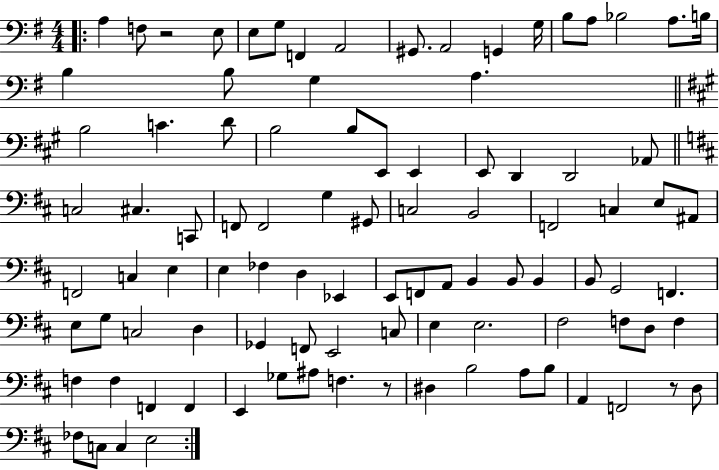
X:1
T:
M:4/4
L:1/8
K:G clef=bass
|: A,2 =F, z4 E, | E, G, =F,,2 A,,4 | ^G,,3/2 A,,4 =G,,2 =G,/2 | B, A, _B,4 A,3/2 =B,/2 |
B,2 B, G,2 A,3 ||
K:A clef=bass
B,4 =C3 D | B,4 B, E,, E,,2 | E,, D,,2 D,,4 _A,, ||
K:Bm clef=bass
=C,4 ^C,3 =C,, | =F,, =F,,4 G,2 ^G,, | =C,4 B,,4 | =F,,4 =C,2 E, ^A,, |
=F,,4 =C,2 E,2 | E,2 _F,2 D,2 _E,,2 | E,, =F,, A,, B,,2 B,, B,,2 | B,, G,,4 =F,,3 |
E, G, =C,4 D,2 | _G,,2 =F,, E,,4 =C, | E,2 E,6 | F,4 =F, D, =F,2 |
=F,2 =F,2 =F,,2 =F,,2 | E,,2 _G, ^A, =F,3 z | ^D,2 B,4 A, B, | A,,2 =F,,4 z D, |
_F, =C, =C,2 E,4 :|